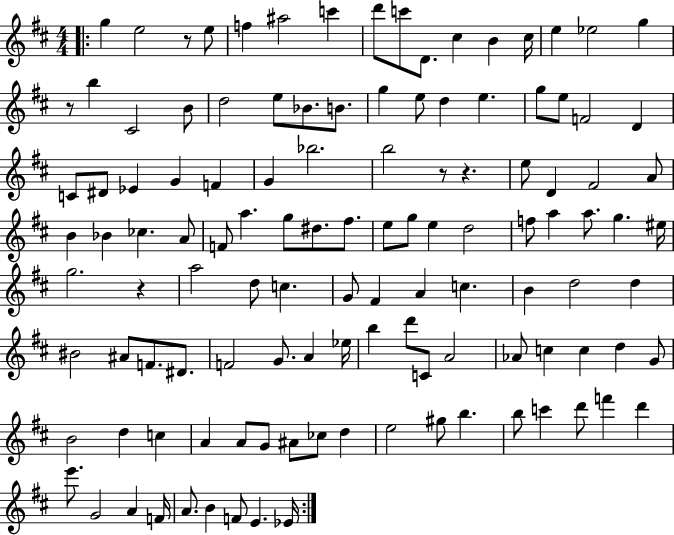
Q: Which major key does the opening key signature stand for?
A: D major